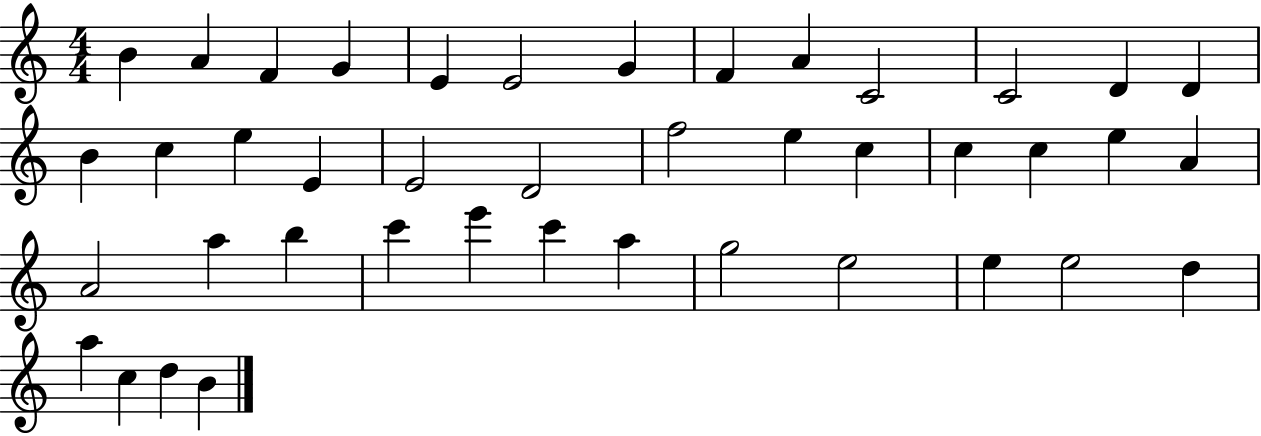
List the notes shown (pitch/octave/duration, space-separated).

B4/q A4/q F4/q G4/q E4/q E4/h G4/q F4/q A4/q C4/h C4/h D4/q D4/q B4/q C5/q E5/q E4/q E4/h D4/h F5/h E5/q C5/q C5/q C5/q E5/q A4/q A4/h A5/q B5/q C6/q E6/q C6/q A5/q G5/h E5/h E5/q E5/h D5/q A5/q C5/q D5/q B4/q